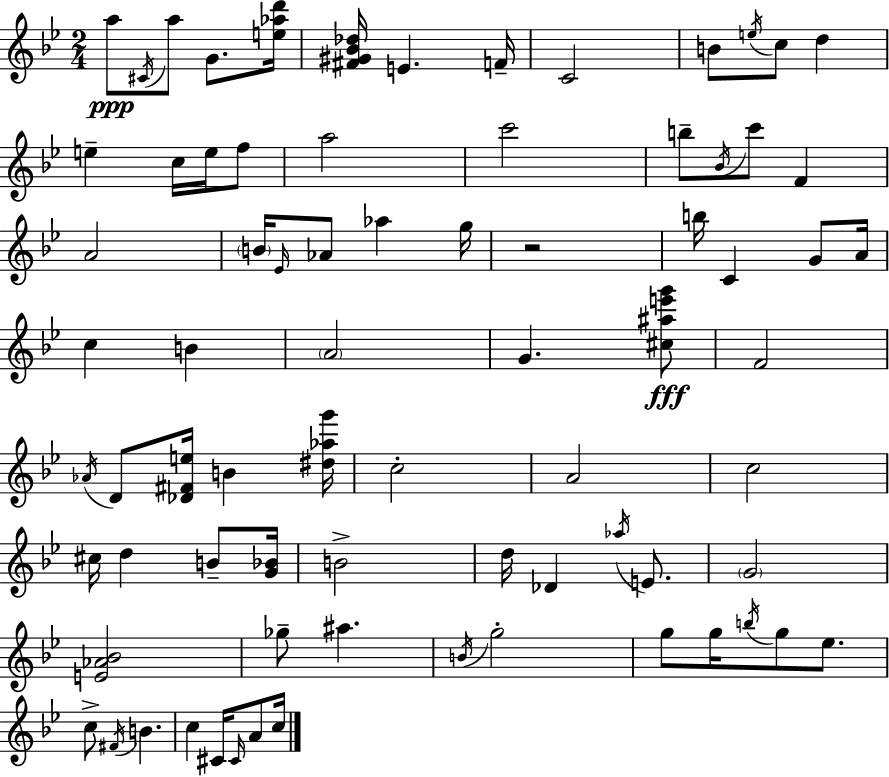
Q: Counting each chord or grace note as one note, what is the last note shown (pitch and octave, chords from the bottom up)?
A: C5